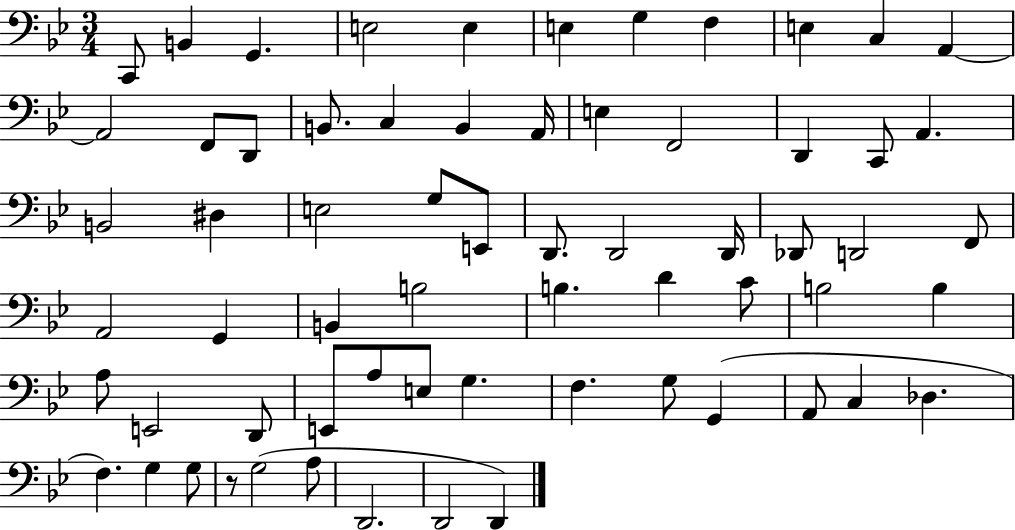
C2/e B2/q G2/q. E3/h E3/q E3/q G3/q F3/q E3/q C3/q A2/q A2/h F2/e D2/e B2/e. C3/q B2/q A2/s E3/q F2/h D2/q C2/e A2/q. B2/h D#3/q E3/h G3/e E2/e D2/e. D2/h D2/s Db2/e D2/h F2/e A2/h G2/q B2/q B3/h B3/q. D4/q C4/e B3/h B3/q A3/e E2/h D2/e E2/e A3/e E3/e G3/q. F3/q. G3/e G2/q A2/e C3/q Db3/q. F3/q. G3/q G3/e R/e G3/h A3/e D2/h. D2/h D2/q